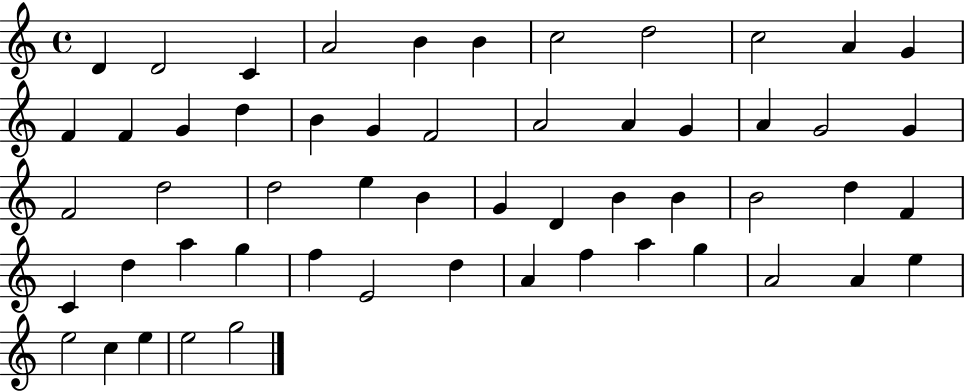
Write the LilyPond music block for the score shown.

{
  \clef treble
  \time 4/4
  \defaultTimeSignature
  \key c \major
  d'4 d'2 c'4 | a'2 b'4 b'4 | c''2 d''2 | c''2 a'4 g'4 | \break f'4 f'4 g'4 d''4 | b'4 g'4 f'2 | a'2 a'4 g'4 | a'4 g'2 g'4 | \break f'2 d''2 | d''2 e''4 b'4 | g'4 d'4 b'4 b'4 | b'2 d''4 f'4 | \break c'4 d''4 a''4 g''4 | f''4 e'2 d''4 | a'4 f''4 a''4 g''4 | a'2 a'4 e''4 | \break e''2 c''4 e''4 | e''2 g''2 | \bar "|."
}